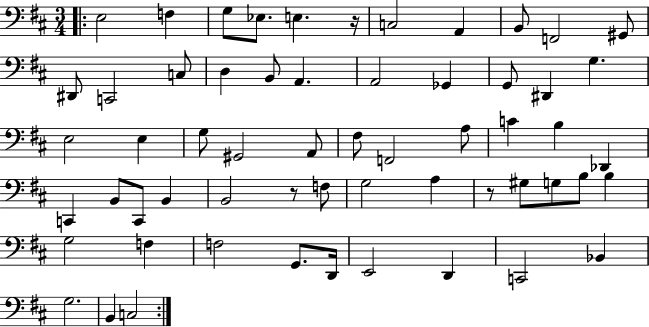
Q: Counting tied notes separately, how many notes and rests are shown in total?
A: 59